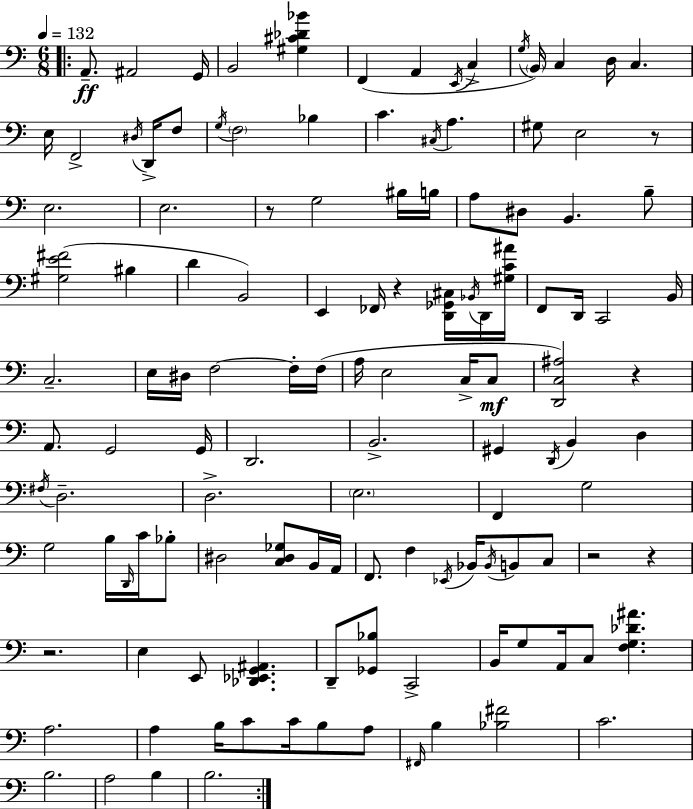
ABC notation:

X:1
T:
M:6/8
L:1/8
Q:1/4=132
K:C clef=bass
|: !ff!!tenuto!A,,3/2 ^A,,4 G,,/2 | B,,4 [^G,^C_D_B]2 | (F,,2 A,,2 {/E,,/2} !accent!C,2 | {/G,/2} B,,/2) C,2 D,/2 C,3 |
E,/2 !accent!F,,4 {/^D,/2} !accent!=D,,/2 F, | {/G,/2} F,4 _B,2 | C3 {/^C,/2} A,3 | ^G, E,4 z |
E,6 | E,6 | z G,4 ^B,/2 =B,/2 | A, ^D, B,,3 !tenuto!B, |
([^G,E^F]4 ^B,2 | D2 B,,4) | E,,2 _F,,/2 z2 [D,,_G,,^C,]/2 {/_B,,/2} D,,/2 [^G,=C^A]/2 | F,, D,,/2 C,,4 B,,/2 |
!tenuto!C,6 | E,/2 ^D,/2 F,4- .F,/2 (F,/2 | A,/2 E,4 !accent!C,/2 !mf!C, | [D,,C,^A,]4) z2 |
A,,3/2 G,,4 G,,/2 | D,,6 | !accent!B,,6 | ^G,,2 {/D,,/2} B,,2 D,2 |
{/^F,/2} !tenuto!D,6 | !accent!D,6 | E,6 | F,,2 G,4 |
G,4 B,/2 {D,,/2} C/2 ._B, | ^D,4 [C,^D,_G,] B,,/2 A,,/2 | F,,3/2 F,2 {/_E,,/2} _B,,/2 {/_B,,/2} =B,, C, | z4 z2 |
z6 | E,2 E,, [_D,,_E,,G,,^A,,]3 | !tenuto!D,, [_G,,_B,] !accent!C,,4 | B,,/2 G, A,,/2 C, [F,G,_D^A]3 |
A,6 | A,2 B,/2 C C/2 B, A, | {^F,,/2} B,2 [_B,^F]4 | C6 |
B,6 | A,4 B,2 | B,6 :|